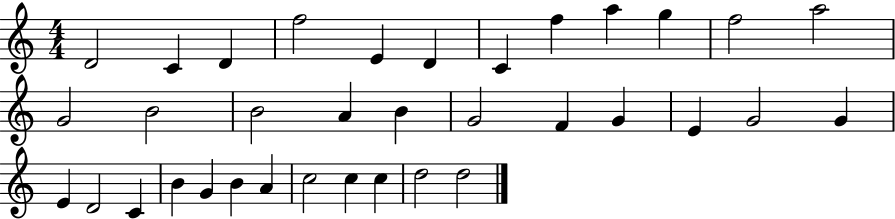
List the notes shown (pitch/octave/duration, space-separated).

D4/h C4/q D4/q F5/h E4/q D4/q C4/q F5/q A5/q G5/q F5/h A5/h G4/h B4/h B4/h A4/q B4/q G4/h F4/q G4/q E4/q G4/h G4/q E4/q D4/h C4/q B4/q G4/q B4/q A4/q C5/h C5/q C5/q D5/h D5/h